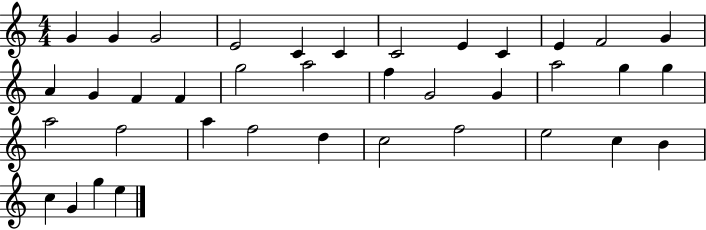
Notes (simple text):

G4/q G4/q G4/h E4/h C4/q C4/q C4/h E4/q C4/q E4/q F4/h G4/q A4/q G4/q F4/q F4/q G5/h A5/h F5/q G4/h G4/q A5/h G5/q G5/q A5/h F5/h A5/q F5/h D5/q C5/h F5/h E5/h C5/q B4/q C5/q G4/q G5/q E5/q